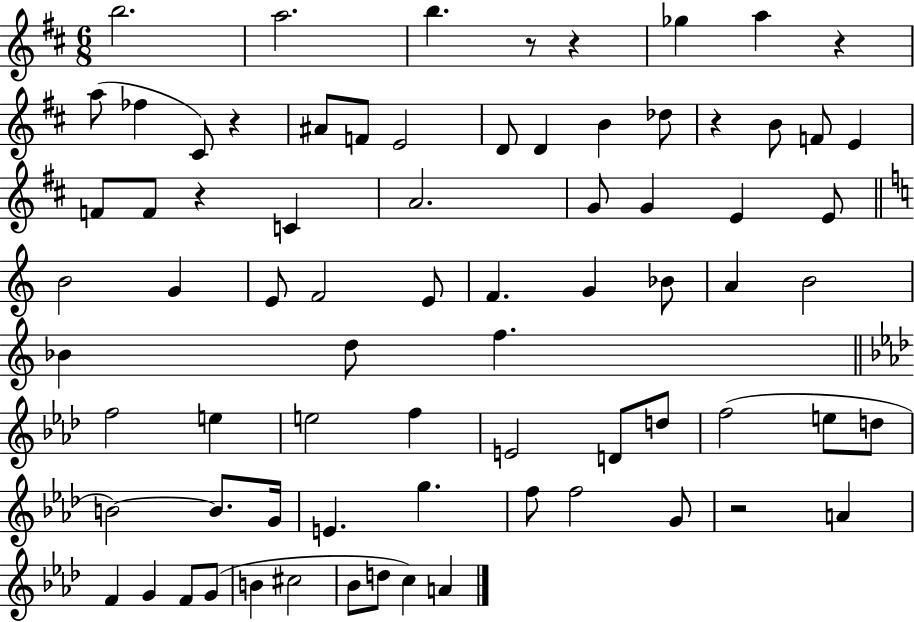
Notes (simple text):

B5/h. A5/h. B5/q. R/e R/q Gb5/q A5/q R/q A5/e Fb5/q C#4/e R/q A#4/e F4/e E4/h D4/e D4/q B4/q Db5/e R/q B4/e F4/e E4/q F4/e F4/e R/q C4/q A4/h. G4/e G4/q E4/q E4/e B4/h G4/q E4/e F4/h E4/e F4/q. G4/q Bb4/e A4/q B4/h Bb4/q D5/e F5/q. F5/h E5/q E5/h F5/q E4/h D4/e D5/e F5/h E5/e D5/e B4/h B4/e. G4/s E4/q. G5/q. F5/e F5/h G4/e R/h A4/q F4/q G4/q F4/e G4/e B4/q C#5/h Bb4/e D5/e C5/q A4/q